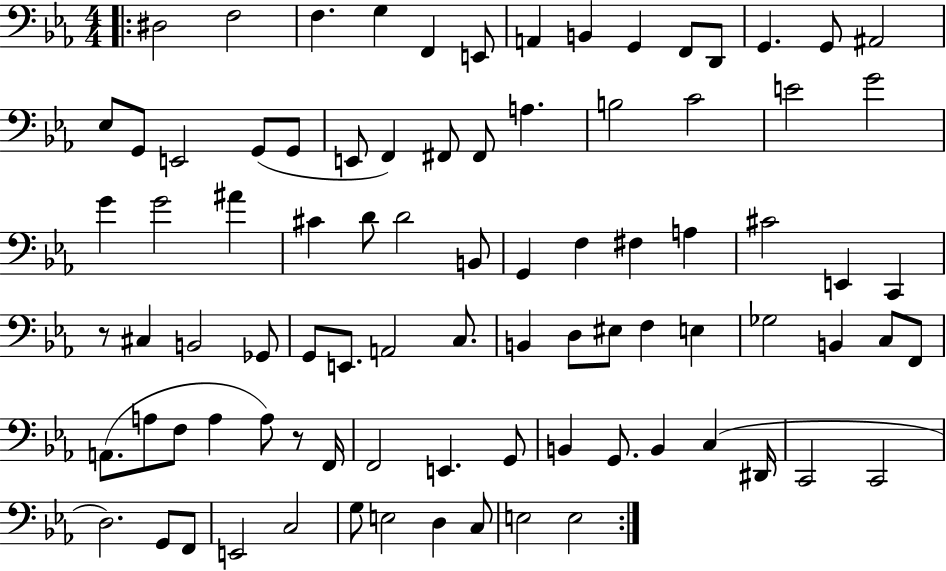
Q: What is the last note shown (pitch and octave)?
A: E3